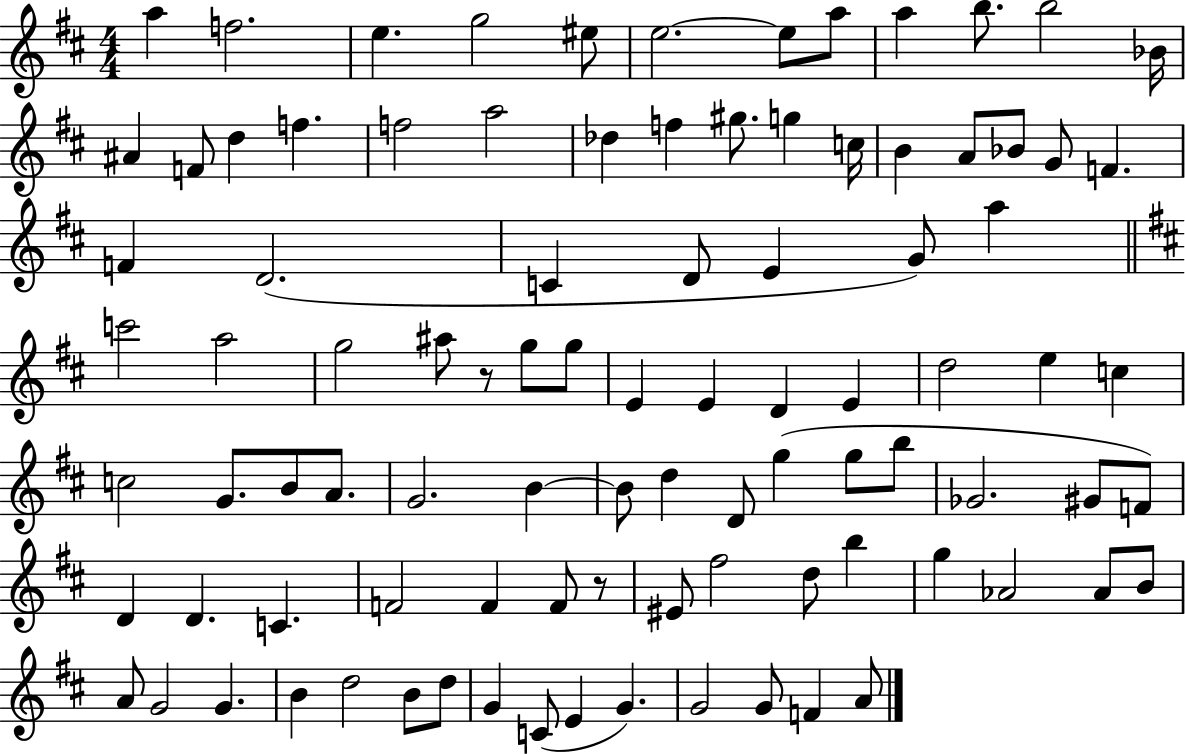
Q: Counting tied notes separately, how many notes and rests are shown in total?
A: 94